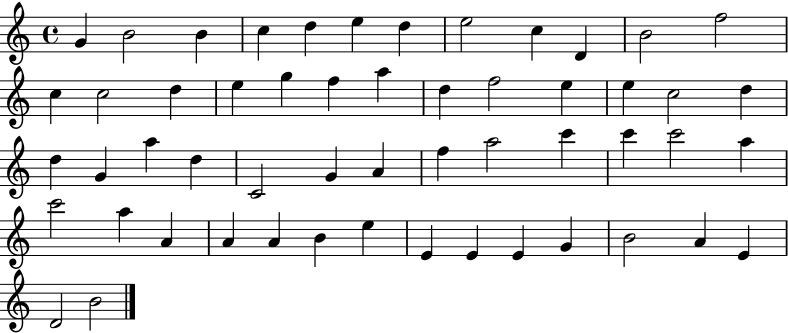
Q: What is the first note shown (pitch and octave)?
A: G4